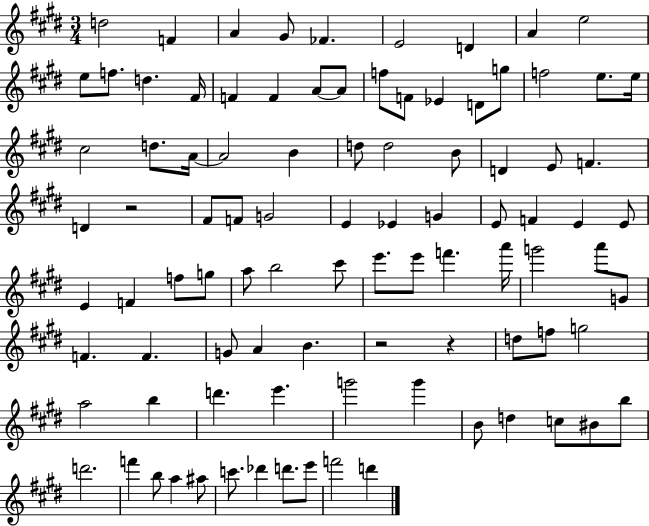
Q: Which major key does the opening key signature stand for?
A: E major